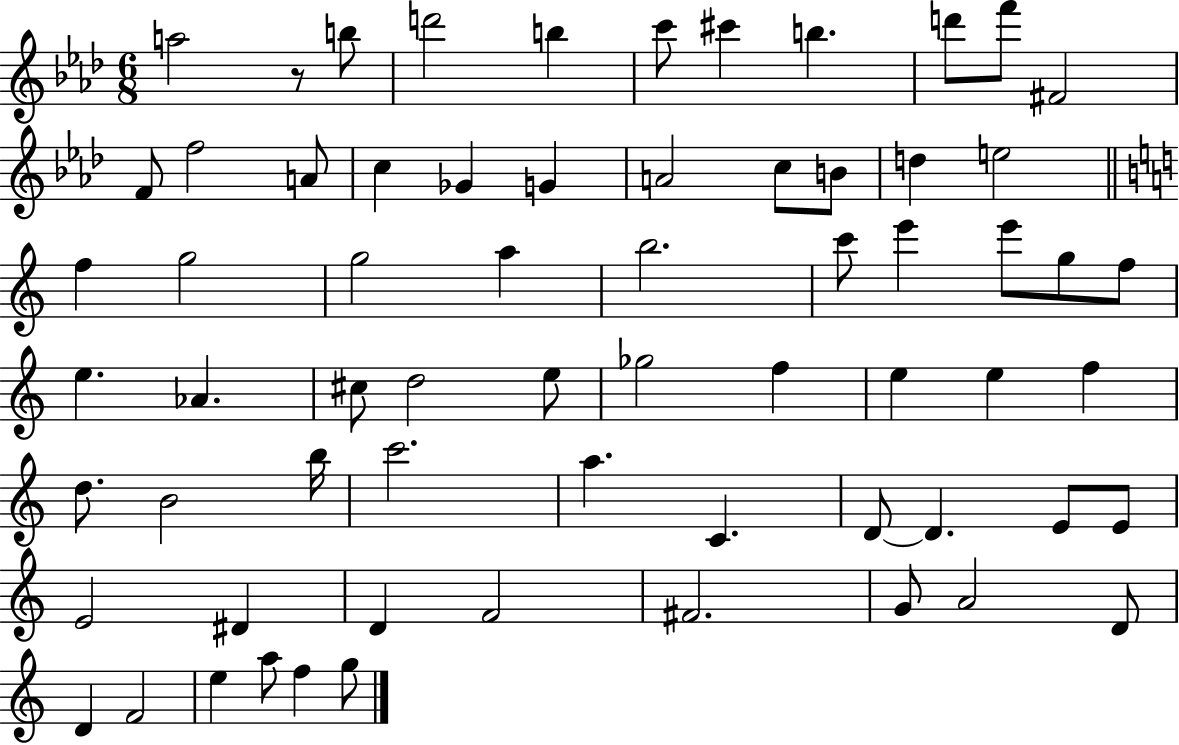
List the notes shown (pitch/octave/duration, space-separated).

A5/h R/e B5/e D6/h B5/q C6/e C#6/q B5/q. D6/e F6/e F#4/h F4/e F5/h A4/e C5/q Gb4/q G4/q A4/h C5/e B4/e D5/q E5/h F5/q G5/h G5/h A5/q B5/h. C6/e E6/q E6/e G5/e F5/e E5/q. Ab4/q. C#5/e D5/h E5/e Gb5/h F5/q E5/q E5/q F5/q D5/e. B4/h B5/s C6/h. A5/q. C4/q. D4/e D4/q. E4/e E4/e E4/h D#4/q D4/q F4/h F#4/h. G4/e A4/h D4/e D4/q F4/h E5/q A5/e F5/q G5/e